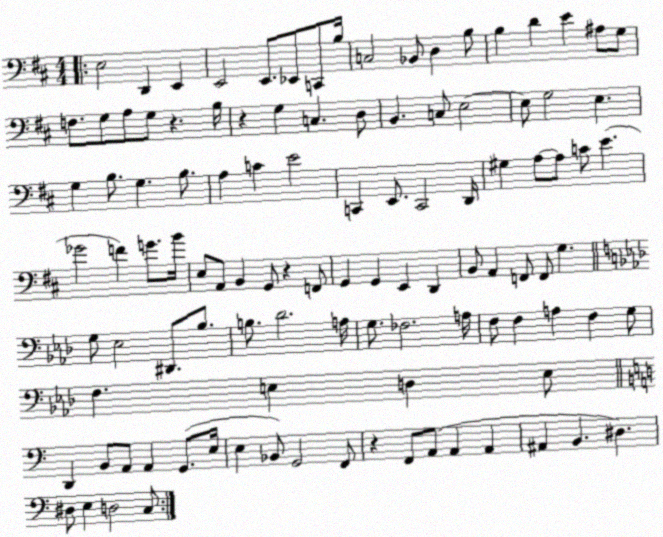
X:1
T:
M:4/4
L:1/8
K:D clef=bass
|: E,4 D,,2 E,,2 | E,,4 E,,3/2 _E,, =C,, B,/2 | =C,4 _B,, D,2 =B, | B,2 D2 E2 ^A, G, |
=F,3/2 G, A, G, z3 B,/2 | z2 G,2 =C,3 D, | B,,3 =C, E,4- | E, G,4 E,3 |
G,2 B,3/2 G,3 B,3/2 | A,2 =C2 E4 | =C,,2 E,,3/2 =C,,4 D,,/2 | ^G,2 A,- A, =C (E3 |
_G4 =F2) =G3/2 B/2 | E, A,, B,,2 G,, z2 =F,, | G,,2 G,,2 E,,2 D,,2 | B,, A,,2 =F,, =F,, G,3 ||
K:Ab clef=bass
G, E,4 ^D,,3/2 B,3/2 | =B,3/2 D6 =A,/2 | G,3/2 _F,6 =A,/2 | F, F,2 =A,2 F,2 G, |
F,3 =E,2 =D,2 =E, ||
K:C clef=bass
D,,2 B,, A,, A,,2 (G,,3/2 E,/2 | E,2 _B,,) G,,4 F,, | z2 F,, (A,, A,,2 A,,2 | ^A,,2 B,,3 ^D,3) |
^D, E,2 =D,4 C, :|